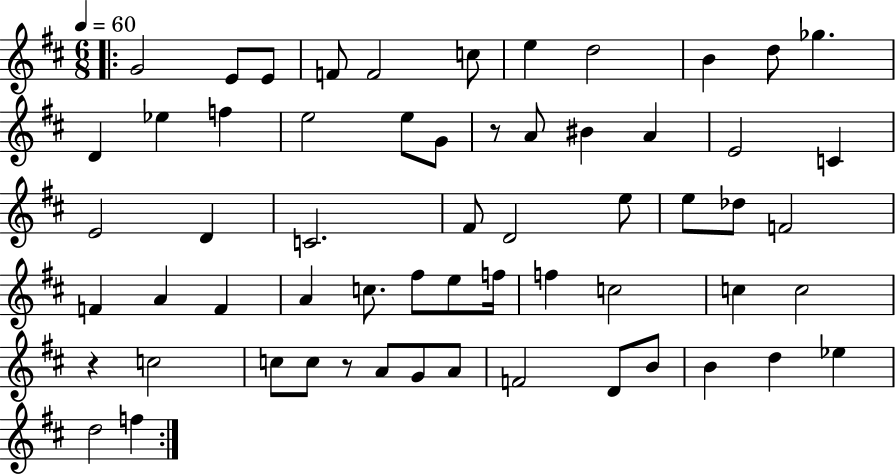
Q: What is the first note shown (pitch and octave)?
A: G4